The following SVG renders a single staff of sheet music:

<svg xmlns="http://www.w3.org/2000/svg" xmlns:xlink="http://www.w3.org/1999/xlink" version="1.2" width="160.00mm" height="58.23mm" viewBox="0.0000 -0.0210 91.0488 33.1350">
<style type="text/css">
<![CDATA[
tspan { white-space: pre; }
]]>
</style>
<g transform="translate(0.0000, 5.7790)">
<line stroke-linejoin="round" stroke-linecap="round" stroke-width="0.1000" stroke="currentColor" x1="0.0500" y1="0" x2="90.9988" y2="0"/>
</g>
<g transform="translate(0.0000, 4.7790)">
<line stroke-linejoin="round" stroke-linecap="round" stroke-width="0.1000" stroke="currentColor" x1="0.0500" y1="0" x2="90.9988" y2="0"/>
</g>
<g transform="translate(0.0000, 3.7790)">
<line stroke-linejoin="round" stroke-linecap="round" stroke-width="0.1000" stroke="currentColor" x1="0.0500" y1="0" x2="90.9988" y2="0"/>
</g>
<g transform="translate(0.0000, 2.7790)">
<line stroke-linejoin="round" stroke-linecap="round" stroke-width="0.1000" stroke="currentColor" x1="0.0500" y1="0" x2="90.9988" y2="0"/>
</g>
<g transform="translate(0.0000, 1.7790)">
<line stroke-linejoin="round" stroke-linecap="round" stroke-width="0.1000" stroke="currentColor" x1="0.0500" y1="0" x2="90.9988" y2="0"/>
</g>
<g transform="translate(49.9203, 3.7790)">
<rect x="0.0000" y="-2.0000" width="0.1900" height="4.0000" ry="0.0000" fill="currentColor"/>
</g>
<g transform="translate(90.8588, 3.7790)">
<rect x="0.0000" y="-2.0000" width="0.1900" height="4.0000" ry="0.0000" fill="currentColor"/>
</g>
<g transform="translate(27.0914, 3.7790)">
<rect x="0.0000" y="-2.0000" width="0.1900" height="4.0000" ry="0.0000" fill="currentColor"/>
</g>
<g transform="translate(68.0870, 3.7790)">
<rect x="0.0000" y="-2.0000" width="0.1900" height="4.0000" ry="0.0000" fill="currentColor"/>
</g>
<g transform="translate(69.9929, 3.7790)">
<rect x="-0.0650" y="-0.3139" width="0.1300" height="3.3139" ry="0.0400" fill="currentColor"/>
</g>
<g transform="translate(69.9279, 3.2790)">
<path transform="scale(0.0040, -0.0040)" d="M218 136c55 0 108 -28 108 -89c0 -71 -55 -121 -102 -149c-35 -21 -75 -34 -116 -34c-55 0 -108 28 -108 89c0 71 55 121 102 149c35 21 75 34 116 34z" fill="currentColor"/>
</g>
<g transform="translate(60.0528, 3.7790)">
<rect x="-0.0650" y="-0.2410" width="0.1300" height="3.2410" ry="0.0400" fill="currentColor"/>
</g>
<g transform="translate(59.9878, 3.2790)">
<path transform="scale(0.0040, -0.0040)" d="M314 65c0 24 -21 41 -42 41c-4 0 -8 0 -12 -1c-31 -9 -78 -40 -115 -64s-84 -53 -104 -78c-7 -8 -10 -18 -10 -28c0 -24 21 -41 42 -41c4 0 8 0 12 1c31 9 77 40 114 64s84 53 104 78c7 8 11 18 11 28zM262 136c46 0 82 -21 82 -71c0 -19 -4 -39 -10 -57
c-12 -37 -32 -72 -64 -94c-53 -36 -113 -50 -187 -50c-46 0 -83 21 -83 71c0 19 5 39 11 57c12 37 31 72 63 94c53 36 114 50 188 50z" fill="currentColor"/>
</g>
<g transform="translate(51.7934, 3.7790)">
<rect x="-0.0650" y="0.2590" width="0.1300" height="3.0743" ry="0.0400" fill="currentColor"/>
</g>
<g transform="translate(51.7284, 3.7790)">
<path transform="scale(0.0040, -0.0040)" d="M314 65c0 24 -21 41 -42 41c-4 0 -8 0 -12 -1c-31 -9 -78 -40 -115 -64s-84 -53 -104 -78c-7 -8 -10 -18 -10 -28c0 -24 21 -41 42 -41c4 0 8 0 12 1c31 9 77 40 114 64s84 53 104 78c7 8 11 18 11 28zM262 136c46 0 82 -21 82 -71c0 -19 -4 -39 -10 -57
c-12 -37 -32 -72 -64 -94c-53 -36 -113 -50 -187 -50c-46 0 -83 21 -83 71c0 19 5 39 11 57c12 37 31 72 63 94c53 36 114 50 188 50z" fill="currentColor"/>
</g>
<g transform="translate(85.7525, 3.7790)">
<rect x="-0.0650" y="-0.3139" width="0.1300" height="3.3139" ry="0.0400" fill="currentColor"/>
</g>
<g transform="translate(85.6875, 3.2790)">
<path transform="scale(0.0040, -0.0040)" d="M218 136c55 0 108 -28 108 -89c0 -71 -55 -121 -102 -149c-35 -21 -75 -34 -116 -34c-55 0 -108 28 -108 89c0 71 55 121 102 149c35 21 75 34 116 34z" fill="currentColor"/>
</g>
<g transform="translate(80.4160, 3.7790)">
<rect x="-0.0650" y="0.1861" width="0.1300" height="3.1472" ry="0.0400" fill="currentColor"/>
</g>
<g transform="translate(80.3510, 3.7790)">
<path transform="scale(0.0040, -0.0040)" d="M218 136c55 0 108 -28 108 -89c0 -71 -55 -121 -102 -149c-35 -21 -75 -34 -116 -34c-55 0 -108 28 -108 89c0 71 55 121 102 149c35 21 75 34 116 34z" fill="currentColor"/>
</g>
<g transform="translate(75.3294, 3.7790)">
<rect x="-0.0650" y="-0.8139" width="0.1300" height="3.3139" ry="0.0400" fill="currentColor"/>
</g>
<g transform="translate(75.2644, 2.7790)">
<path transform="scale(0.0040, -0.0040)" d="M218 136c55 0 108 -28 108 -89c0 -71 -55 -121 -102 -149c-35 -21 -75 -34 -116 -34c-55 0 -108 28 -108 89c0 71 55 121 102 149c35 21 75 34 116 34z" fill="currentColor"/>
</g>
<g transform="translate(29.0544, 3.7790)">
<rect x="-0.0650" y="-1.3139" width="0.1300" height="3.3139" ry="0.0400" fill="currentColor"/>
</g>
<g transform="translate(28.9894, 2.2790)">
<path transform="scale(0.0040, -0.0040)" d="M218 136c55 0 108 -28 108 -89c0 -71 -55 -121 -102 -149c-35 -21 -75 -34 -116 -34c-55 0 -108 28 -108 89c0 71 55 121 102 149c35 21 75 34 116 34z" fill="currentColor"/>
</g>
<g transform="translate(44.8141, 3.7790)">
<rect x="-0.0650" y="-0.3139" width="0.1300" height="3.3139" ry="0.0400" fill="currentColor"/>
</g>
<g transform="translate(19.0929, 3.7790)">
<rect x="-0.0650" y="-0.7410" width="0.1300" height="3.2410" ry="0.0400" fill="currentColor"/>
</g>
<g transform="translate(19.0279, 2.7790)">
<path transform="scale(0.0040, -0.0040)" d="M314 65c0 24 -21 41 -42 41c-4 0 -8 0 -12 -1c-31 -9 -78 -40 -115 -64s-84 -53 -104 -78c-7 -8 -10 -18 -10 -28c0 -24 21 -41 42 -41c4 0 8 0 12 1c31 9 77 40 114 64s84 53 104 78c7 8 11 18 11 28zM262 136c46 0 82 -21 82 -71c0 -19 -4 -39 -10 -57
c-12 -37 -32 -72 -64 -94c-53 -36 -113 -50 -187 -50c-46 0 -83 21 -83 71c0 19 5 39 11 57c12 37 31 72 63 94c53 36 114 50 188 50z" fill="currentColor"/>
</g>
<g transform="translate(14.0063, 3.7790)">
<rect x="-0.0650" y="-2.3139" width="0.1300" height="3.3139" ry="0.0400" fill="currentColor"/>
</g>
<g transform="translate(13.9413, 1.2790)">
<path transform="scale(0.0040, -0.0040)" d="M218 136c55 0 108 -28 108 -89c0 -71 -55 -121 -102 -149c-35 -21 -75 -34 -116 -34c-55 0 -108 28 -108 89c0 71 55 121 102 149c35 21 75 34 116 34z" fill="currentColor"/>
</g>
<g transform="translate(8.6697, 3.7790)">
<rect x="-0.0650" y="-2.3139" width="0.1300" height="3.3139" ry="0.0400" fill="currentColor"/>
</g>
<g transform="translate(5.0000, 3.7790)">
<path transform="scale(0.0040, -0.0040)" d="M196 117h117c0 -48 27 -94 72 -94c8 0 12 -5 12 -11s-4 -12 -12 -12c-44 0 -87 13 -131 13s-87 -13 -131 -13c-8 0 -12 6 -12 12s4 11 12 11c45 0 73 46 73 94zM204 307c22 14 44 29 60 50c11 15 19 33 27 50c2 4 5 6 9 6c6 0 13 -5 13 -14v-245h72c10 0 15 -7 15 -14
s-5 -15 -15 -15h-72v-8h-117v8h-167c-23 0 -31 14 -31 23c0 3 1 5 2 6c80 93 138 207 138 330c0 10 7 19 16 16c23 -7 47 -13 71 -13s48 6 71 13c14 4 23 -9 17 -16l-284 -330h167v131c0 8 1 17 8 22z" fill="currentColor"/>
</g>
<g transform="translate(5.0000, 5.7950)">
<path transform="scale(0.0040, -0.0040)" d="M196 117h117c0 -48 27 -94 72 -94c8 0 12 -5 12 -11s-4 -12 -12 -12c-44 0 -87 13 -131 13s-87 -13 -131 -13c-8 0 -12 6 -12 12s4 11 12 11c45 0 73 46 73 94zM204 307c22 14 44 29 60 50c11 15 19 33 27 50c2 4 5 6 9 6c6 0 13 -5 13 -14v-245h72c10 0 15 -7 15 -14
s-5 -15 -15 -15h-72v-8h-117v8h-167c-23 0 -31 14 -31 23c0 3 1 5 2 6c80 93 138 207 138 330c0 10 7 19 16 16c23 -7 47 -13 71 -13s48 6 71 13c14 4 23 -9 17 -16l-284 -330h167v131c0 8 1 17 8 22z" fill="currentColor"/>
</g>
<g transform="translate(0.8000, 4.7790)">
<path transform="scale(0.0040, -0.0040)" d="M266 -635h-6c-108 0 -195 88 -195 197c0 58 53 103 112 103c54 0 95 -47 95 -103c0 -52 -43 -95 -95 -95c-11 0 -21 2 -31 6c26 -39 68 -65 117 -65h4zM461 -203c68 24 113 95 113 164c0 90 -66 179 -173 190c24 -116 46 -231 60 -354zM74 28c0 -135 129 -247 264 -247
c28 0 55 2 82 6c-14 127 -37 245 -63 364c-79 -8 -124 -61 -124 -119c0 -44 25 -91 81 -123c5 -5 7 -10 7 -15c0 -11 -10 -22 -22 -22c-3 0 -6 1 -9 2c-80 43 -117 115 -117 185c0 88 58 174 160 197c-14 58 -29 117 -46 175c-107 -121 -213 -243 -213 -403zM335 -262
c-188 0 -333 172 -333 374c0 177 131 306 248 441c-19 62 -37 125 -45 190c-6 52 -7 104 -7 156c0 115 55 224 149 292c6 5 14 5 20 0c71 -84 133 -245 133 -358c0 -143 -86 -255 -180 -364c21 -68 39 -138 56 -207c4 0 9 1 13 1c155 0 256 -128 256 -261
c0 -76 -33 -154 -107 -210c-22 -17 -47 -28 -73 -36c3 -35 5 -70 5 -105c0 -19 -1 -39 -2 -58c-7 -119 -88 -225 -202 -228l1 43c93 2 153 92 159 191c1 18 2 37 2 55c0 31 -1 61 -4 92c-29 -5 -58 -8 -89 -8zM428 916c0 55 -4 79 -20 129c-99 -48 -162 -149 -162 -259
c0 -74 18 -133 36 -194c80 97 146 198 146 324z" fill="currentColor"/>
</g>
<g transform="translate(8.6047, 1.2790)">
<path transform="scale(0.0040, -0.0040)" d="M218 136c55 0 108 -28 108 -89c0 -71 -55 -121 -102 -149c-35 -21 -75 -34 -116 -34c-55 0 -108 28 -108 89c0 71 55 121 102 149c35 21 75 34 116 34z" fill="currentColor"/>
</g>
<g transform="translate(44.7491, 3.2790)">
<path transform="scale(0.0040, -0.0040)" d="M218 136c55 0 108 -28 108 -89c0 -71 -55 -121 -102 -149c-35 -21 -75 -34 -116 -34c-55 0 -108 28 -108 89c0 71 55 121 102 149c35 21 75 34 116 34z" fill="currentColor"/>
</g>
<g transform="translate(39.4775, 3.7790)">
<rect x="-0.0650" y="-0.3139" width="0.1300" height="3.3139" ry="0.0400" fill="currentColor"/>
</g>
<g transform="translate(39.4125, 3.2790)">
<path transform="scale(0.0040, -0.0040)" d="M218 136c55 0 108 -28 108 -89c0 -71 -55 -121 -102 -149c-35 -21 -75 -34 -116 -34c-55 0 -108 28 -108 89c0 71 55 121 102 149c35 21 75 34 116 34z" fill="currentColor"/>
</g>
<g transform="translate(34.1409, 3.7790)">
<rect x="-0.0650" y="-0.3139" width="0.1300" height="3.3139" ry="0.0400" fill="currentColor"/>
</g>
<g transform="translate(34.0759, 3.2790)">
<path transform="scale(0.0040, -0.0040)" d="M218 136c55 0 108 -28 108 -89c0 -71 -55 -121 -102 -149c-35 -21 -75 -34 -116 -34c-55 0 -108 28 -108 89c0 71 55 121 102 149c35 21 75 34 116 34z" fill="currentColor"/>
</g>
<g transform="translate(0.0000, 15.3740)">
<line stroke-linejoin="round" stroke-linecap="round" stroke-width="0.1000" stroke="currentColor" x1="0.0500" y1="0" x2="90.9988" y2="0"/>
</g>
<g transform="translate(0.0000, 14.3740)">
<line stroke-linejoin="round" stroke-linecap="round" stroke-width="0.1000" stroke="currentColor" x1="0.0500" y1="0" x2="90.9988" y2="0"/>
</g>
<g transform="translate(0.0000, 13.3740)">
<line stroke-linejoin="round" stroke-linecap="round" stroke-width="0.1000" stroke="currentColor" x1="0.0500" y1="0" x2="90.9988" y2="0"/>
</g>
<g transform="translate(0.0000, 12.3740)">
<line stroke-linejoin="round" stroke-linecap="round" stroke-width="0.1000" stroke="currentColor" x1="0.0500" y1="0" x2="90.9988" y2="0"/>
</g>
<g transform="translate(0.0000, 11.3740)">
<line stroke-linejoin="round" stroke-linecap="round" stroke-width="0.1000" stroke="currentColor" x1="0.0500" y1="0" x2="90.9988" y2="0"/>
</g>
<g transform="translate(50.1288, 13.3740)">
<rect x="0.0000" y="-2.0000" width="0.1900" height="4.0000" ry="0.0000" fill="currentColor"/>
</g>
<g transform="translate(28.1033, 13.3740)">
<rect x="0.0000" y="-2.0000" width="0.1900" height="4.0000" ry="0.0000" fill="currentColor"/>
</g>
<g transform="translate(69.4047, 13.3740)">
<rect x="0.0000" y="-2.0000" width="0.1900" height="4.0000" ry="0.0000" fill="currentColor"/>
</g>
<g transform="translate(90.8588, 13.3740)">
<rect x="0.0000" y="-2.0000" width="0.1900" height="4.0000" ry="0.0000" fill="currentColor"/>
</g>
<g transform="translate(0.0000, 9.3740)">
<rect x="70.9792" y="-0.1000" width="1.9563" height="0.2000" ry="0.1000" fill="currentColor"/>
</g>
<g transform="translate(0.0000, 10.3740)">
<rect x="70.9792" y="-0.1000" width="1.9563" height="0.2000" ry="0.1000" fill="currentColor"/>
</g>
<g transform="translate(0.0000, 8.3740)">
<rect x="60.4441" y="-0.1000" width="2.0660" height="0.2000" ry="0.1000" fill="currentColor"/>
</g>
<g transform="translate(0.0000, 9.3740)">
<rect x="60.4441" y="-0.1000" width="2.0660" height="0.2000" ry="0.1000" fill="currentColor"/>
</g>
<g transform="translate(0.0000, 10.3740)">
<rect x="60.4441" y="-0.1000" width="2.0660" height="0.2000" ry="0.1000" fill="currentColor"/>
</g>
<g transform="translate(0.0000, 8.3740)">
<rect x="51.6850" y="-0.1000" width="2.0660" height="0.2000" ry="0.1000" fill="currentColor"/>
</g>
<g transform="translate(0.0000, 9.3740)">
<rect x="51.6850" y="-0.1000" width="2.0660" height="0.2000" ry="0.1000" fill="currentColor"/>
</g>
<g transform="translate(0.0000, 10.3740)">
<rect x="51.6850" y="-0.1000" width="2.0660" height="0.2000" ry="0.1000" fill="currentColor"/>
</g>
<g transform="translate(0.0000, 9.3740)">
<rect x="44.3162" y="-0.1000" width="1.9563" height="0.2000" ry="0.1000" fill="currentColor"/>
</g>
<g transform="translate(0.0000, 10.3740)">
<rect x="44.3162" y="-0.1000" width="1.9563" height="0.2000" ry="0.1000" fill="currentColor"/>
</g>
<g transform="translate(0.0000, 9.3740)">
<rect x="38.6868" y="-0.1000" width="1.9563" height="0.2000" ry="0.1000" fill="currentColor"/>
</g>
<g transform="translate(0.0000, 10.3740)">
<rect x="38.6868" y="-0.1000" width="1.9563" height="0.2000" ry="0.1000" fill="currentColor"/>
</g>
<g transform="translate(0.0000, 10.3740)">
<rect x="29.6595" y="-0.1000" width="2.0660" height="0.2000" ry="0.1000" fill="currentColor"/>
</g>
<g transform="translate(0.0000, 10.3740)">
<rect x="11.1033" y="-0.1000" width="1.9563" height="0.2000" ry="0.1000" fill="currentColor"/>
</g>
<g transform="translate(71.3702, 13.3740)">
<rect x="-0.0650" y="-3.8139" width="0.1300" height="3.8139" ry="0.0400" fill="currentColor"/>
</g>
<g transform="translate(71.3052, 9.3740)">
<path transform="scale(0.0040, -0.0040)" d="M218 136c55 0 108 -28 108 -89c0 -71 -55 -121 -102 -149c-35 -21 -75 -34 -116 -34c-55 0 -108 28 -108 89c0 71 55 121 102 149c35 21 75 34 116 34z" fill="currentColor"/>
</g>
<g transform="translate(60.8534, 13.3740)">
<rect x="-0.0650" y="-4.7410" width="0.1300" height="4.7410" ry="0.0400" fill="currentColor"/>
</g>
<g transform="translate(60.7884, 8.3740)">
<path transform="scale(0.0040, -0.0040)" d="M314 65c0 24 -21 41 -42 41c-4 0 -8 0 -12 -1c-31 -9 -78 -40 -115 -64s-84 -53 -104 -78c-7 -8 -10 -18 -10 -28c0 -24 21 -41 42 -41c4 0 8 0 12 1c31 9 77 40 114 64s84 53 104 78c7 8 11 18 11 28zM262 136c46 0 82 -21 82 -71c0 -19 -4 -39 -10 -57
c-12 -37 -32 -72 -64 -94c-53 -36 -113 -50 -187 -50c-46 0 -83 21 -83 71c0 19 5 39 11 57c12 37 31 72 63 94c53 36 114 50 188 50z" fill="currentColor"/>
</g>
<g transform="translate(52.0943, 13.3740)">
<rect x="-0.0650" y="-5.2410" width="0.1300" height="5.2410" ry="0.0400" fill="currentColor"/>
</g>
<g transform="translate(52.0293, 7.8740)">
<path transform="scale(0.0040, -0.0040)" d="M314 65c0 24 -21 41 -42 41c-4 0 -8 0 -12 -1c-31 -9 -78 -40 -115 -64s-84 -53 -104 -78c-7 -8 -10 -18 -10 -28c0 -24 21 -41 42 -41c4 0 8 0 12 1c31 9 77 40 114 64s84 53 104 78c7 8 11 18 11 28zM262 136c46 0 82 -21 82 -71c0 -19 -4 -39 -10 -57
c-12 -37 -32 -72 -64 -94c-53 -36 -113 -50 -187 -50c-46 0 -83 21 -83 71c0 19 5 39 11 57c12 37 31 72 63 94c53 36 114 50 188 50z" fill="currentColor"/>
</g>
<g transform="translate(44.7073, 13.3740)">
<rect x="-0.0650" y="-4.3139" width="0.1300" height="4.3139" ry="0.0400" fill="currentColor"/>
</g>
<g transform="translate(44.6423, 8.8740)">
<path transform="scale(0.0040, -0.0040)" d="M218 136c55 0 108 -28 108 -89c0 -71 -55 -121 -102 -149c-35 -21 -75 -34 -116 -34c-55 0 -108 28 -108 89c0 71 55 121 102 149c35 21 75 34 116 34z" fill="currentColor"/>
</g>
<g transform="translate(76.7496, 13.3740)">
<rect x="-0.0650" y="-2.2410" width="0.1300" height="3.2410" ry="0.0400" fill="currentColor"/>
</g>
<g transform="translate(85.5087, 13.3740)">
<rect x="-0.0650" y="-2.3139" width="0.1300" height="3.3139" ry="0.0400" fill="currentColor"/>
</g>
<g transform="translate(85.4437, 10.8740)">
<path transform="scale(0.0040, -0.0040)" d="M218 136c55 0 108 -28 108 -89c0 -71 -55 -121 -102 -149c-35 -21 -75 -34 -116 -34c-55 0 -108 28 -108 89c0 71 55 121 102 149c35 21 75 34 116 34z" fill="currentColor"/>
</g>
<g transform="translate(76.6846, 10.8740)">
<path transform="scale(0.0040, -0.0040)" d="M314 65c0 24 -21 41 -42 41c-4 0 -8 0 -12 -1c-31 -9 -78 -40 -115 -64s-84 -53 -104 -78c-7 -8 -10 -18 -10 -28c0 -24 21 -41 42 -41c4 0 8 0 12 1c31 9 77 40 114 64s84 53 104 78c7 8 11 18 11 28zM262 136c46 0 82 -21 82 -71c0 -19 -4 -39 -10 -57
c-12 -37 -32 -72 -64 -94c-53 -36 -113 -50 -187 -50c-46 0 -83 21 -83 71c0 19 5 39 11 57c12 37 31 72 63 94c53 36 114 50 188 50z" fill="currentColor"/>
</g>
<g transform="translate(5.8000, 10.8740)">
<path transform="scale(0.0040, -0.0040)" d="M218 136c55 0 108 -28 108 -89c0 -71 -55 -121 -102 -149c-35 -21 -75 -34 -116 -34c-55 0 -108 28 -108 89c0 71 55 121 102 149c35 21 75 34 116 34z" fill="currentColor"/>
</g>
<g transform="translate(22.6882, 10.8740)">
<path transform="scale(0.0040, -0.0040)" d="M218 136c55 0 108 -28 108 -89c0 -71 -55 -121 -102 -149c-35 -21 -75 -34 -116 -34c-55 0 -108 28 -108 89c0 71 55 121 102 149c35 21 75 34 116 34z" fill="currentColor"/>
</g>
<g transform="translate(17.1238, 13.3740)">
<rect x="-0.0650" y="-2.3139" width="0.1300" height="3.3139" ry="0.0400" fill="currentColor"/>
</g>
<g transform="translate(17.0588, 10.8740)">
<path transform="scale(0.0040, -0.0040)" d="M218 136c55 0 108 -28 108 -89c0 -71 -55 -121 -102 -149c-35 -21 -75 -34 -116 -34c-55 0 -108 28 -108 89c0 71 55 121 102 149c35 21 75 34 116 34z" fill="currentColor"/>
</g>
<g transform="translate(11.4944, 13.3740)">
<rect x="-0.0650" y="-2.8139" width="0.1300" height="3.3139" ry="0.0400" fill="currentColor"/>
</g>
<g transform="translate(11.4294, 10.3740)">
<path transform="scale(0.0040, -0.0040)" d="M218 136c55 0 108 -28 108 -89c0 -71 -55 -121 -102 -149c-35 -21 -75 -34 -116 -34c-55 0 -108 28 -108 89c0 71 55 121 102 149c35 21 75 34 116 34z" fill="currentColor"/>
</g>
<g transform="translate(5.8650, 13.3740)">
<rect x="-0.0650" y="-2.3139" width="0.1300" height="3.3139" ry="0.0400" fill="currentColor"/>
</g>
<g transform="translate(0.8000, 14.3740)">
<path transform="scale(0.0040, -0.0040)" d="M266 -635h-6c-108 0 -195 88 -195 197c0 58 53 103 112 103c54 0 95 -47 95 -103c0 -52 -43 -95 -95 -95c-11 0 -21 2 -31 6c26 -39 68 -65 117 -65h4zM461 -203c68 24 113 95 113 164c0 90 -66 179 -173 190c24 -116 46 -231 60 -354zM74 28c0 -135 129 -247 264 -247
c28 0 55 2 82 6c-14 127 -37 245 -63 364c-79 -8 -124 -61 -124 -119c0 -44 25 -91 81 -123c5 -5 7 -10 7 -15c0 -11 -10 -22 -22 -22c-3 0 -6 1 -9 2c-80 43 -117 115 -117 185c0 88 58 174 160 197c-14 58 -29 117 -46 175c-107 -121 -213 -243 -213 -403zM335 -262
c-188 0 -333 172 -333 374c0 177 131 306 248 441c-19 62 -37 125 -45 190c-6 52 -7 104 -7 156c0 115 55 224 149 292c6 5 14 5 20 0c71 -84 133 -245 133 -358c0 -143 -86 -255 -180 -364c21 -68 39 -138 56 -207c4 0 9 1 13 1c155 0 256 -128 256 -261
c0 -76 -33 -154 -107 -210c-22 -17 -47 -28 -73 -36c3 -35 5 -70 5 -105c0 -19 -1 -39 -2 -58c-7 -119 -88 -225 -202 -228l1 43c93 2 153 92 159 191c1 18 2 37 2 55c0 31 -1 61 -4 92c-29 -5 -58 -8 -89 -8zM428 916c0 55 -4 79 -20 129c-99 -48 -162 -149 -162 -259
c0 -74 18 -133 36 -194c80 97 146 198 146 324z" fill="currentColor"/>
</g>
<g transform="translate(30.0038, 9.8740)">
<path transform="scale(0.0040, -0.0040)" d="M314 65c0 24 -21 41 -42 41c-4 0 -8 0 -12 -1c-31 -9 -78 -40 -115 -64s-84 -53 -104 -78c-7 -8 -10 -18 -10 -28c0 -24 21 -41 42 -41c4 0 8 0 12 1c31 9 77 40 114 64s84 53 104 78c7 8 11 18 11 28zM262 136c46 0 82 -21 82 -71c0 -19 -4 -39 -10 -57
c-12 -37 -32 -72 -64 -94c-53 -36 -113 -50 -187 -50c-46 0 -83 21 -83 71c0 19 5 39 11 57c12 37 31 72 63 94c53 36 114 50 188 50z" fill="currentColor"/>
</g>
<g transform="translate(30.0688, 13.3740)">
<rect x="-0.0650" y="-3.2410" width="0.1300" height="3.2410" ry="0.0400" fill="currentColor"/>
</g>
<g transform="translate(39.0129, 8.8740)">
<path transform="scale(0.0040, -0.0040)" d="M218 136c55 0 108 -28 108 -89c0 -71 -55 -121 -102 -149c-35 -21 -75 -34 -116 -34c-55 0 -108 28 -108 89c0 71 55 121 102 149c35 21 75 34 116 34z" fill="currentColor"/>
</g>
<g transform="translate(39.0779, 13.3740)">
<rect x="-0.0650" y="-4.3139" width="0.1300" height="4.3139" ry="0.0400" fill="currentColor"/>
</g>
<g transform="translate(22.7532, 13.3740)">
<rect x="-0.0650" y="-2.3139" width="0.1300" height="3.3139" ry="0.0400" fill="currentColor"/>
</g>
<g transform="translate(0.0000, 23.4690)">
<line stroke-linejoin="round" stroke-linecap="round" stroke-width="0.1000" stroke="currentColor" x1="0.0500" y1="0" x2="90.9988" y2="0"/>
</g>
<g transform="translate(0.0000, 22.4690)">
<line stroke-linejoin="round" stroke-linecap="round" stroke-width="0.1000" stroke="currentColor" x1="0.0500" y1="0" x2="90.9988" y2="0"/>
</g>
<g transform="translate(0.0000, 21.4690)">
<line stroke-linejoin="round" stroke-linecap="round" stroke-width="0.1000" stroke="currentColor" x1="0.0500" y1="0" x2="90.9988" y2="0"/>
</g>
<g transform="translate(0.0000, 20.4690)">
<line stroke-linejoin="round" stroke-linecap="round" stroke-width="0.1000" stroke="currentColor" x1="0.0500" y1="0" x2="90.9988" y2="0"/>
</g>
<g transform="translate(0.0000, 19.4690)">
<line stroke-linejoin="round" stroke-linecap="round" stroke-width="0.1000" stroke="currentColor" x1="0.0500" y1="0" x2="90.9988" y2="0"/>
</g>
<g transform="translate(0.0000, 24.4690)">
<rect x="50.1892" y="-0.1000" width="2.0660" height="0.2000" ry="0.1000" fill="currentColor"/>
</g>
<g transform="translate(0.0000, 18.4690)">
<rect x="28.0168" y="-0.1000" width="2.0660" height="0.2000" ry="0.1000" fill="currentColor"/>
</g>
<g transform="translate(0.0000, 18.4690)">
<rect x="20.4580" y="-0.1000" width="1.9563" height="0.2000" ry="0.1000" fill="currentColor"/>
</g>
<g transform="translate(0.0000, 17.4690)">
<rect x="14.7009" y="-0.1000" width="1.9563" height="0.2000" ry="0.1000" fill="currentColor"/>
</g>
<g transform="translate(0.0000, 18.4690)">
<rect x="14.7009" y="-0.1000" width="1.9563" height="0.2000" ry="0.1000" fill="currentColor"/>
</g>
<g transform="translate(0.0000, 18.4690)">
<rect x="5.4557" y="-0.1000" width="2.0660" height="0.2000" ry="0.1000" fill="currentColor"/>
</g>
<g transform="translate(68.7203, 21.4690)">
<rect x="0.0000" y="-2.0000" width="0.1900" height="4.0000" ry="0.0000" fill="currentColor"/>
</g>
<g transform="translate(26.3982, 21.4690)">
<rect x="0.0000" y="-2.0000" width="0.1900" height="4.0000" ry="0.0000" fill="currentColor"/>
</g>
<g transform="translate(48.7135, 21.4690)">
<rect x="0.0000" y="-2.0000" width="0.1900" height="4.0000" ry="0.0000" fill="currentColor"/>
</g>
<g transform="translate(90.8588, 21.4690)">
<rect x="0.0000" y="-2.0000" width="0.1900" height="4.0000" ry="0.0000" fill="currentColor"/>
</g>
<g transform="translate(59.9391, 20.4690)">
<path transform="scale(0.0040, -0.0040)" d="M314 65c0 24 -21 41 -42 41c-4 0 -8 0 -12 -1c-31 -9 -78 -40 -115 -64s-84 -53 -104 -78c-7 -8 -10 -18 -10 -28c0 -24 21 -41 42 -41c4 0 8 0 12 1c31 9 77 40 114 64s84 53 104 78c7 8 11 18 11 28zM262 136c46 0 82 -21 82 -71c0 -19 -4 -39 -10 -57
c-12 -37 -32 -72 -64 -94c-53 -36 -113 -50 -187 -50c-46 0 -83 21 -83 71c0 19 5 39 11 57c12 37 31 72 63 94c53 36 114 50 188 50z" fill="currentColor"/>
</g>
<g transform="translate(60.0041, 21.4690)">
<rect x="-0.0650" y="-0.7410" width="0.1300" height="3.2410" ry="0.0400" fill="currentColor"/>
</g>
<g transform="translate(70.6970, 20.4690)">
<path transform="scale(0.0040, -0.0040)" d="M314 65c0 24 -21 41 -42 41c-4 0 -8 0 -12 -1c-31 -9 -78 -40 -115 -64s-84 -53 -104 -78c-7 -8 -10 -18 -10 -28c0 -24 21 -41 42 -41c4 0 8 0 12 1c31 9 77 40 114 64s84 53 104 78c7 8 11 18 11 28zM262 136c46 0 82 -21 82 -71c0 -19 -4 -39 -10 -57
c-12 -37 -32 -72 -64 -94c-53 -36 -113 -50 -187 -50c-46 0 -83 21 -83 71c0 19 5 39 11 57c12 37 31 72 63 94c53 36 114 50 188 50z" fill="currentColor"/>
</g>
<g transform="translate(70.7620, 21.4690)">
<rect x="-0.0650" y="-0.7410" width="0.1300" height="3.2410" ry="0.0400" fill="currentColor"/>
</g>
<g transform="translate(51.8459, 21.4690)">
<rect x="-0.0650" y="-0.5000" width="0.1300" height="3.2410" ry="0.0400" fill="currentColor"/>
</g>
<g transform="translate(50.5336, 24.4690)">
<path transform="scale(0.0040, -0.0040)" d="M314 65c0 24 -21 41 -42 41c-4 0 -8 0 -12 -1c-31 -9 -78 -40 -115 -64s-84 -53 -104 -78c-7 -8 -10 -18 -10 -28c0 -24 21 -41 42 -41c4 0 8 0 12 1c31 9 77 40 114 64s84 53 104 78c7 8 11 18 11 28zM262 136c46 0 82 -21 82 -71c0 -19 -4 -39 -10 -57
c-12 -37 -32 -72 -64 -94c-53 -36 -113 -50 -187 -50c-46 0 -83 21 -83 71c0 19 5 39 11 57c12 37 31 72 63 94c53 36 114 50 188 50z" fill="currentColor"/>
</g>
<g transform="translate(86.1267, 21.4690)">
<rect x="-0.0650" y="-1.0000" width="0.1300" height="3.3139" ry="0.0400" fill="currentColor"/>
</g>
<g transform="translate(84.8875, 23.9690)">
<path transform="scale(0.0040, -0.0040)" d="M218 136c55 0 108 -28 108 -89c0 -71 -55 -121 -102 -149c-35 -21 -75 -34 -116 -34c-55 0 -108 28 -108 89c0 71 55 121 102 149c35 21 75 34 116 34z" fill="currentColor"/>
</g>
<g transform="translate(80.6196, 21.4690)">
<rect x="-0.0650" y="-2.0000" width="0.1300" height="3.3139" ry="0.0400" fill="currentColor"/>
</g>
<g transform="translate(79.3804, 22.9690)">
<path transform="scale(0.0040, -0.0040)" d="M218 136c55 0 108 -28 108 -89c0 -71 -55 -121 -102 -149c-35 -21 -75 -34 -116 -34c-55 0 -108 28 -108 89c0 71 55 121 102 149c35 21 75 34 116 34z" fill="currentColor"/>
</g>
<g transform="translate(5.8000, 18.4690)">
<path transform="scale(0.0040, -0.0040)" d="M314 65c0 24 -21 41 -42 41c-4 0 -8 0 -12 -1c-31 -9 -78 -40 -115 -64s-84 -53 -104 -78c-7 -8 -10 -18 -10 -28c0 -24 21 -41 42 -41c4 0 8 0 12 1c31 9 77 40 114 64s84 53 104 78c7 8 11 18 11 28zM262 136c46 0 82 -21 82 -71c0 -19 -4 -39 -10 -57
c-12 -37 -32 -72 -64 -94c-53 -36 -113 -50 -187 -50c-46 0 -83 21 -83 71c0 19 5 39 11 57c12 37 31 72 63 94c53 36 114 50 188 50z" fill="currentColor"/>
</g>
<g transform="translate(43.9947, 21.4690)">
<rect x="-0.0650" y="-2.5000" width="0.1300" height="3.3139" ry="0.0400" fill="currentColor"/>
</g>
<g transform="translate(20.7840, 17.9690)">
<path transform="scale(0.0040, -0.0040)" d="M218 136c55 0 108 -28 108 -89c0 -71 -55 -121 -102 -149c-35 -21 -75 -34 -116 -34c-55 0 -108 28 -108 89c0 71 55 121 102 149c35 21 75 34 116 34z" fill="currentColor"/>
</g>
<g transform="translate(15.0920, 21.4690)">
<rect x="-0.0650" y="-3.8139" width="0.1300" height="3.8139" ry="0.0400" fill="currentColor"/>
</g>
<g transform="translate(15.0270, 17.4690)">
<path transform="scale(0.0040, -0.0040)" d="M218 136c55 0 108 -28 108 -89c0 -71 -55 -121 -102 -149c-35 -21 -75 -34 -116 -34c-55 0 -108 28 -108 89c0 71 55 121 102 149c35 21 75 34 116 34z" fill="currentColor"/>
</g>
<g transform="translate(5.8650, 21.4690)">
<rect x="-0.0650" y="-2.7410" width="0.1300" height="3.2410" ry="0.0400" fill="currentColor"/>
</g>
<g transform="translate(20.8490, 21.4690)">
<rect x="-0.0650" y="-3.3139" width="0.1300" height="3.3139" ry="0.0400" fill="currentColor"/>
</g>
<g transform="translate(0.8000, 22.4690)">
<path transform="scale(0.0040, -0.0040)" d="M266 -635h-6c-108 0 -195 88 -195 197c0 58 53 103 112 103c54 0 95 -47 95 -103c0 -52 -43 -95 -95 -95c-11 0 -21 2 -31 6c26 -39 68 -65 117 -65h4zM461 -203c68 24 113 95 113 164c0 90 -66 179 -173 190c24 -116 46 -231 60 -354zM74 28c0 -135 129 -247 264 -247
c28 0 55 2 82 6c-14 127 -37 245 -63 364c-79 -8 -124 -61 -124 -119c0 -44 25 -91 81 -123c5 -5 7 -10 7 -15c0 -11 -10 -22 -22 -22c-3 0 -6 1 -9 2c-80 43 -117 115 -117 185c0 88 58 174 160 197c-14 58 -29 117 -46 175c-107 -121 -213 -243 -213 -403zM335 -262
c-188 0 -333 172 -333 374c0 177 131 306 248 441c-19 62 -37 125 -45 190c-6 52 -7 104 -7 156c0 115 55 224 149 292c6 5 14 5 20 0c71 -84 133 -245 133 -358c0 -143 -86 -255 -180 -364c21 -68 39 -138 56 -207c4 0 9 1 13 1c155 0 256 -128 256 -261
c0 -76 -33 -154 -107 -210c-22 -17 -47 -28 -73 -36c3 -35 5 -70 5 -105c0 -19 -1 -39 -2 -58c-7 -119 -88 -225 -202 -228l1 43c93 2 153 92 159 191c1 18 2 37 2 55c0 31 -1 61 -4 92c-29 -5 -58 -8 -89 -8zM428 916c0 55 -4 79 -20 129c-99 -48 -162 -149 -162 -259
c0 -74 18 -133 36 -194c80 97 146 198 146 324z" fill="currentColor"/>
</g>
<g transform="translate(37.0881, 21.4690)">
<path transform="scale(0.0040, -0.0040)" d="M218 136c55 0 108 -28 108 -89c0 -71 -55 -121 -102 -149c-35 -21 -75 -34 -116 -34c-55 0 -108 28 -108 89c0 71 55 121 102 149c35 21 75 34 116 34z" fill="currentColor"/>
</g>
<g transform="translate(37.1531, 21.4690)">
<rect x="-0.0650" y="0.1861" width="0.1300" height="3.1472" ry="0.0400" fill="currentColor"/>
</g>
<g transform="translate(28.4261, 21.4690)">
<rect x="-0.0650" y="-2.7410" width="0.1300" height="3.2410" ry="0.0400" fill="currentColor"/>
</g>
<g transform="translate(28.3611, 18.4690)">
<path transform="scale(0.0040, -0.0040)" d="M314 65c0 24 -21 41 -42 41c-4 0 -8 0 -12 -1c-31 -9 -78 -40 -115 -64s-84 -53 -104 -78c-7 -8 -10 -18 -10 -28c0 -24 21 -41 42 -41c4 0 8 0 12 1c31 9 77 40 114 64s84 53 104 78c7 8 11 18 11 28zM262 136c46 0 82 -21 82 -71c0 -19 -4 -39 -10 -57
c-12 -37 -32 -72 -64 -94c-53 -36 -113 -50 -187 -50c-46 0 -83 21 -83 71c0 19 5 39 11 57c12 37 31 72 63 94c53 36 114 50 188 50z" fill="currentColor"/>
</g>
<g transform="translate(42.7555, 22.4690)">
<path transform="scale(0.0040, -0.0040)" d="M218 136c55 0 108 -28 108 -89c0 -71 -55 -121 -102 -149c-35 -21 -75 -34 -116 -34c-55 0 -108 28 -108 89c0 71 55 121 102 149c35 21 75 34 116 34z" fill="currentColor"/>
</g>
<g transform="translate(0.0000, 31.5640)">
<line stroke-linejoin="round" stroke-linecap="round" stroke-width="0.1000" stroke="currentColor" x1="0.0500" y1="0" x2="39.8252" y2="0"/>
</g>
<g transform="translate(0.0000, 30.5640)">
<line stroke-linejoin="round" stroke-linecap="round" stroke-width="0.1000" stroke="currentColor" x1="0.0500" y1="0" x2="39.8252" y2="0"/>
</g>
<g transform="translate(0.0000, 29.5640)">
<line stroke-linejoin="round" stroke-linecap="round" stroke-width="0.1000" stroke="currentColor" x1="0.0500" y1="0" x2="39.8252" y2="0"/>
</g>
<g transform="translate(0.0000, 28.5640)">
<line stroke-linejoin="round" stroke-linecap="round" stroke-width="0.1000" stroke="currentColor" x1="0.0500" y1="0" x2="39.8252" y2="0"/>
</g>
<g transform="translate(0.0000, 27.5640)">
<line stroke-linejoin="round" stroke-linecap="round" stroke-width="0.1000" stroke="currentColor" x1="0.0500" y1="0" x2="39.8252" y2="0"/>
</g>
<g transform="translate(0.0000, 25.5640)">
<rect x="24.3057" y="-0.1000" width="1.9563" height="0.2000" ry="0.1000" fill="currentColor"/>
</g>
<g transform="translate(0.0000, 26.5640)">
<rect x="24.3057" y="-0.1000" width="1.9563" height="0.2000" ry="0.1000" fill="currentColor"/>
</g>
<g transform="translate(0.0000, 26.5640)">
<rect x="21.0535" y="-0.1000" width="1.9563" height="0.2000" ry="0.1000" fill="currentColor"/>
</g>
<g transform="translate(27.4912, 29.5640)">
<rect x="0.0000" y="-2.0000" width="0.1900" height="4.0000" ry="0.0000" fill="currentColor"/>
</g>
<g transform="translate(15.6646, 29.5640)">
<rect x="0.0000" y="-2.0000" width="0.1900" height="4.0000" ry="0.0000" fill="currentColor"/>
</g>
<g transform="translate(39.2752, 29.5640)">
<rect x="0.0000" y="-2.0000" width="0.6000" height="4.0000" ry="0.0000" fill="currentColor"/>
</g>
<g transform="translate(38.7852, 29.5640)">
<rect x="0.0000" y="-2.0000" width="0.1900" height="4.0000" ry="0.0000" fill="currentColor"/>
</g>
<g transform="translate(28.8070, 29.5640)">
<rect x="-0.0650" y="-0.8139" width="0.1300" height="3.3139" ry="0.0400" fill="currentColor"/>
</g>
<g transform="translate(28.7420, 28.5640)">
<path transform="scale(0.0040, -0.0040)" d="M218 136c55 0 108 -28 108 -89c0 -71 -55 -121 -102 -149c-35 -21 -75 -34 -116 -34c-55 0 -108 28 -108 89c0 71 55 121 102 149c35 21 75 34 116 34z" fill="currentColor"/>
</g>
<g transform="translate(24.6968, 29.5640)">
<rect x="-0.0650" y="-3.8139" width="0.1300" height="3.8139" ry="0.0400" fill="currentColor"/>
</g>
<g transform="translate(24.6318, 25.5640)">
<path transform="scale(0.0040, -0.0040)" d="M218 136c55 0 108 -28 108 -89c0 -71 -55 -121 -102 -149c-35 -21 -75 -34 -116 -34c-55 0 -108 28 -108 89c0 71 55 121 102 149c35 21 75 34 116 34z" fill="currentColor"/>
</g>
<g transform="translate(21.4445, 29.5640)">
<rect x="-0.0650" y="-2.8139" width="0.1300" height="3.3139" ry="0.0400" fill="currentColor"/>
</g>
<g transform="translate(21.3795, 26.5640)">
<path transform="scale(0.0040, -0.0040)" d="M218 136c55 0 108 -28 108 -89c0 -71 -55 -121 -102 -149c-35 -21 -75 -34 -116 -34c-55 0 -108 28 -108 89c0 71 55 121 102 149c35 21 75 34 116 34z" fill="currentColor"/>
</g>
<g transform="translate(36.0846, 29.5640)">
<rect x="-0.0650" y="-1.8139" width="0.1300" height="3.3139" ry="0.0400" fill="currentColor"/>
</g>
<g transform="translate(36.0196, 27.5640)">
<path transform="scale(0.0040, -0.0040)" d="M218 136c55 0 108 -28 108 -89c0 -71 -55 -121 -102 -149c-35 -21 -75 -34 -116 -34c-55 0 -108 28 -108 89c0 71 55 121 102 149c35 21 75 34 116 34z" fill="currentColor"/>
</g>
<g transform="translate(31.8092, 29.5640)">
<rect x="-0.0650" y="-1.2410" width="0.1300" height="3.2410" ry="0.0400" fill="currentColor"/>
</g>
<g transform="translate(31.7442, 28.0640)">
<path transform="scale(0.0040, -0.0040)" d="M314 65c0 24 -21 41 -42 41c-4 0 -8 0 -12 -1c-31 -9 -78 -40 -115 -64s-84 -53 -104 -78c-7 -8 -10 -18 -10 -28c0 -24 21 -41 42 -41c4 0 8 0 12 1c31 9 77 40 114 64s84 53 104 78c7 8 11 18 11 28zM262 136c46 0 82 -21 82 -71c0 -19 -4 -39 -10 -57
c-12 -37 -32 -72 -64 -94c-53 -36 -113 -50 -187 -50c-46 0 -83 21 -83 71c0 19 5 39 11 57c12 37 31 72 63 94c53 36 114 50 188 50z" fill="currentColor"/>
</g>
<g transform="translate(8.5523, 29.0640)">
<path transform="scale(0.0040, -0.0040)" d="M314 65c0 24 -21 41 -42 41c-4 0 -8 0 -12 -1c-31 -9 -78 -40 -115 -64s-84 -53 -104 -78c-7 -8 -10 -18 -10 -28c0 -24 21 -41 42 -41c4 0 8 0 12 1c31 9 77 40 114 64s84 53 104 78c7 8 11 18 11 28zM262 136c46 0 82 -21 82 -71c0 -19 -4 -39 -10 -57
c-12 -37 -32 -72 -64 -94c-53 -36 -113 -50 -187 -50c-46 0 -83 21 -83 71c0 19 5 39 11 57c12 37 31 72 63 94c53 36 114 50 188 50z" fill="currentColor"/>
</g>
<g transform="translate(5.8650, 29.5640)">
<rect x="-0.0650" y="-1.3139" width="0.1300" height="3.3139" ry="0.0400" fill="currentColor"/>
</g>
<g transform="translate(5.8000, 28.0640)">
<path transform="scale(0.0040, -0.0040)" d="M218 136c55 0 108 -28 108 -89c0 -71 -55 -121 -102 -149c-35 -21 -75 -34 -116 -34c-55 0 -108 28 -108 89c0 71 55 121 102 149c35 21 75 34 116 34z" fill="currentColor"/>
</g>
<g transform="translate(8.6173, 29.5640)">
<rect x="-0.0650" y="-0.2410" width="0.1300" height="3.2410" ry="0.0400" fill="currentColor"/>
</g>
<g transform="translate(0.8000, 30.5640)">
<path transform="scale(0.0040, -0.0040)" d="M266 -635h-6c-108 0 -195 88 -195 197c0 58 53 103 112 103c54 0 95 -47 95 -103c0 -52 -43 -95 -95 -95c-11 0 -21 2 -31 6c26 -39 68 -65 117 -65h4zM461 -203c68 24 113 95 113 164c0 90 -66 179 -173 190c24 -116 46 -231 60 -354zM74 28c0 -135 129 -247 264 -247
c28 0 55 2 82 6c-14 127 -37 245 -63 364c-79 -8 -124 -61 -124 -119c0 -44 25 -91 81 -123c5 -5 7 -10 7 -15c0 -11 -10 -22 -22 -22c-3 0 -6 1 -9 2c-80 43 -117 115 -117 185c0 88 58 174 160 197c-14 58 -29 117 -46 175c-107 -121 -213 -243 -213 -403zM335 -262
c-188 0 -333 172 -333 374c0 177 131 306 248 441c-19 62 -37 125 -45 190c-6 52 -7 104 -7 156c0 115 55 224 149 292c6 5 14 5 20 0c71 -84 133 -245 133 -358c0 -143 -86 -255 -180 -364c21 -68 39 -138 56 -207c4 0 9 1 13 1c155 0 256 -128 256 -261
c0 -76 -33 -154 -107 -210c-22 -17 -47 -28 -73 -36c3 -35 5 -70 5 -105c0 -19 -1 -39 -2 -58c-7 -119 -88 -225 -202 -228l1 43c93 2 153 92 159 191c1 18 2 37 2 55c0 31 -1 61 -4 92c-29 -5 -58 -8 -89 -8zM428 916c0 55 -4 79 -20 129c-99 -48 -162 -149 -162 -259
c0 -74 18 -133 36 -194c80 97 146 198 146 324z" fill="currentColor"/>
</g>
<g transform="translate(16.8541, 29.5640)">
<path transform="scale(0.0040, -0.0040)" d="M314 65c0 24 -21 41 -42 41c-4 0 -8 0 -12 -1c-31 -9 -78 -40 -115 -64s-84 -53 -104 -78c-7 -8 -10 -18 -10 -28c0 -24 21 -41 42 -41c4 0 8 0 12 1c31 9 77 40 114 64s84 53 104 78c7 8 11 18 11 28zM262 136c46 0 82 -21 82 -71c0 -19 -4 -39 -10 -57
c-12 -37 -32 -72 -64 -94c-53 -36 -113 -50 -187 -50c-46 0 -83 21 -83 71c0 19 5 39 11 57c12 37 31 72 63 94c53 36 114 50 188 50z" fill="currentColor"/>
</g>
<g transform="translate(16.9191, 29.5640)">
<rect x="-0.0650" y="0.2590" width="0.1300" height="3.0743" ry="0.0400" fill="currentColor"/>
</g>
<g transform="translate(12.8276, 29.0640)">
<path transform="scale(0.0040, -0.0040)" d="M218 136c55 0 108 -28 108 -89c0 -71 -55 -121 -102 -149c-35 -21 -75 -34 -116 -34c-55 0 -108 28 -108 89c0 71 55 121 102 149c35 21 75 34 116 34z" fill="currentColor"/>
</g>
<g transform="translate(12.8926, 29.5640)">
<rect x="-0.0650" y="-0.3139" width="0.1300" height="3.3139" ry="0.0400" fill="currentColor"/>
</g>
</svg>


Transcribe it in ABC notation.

X:1
T:
M:4/4
L:1/8
K:C
g2 g2 d4 | e2 c2 c2 c2 | B4 c4 | c2 d2 B2 c2 |
g2 a2 g2 g2 | b4 d'2 d'2 | f'4 e'4 | c'2 g4 g2 |
a4 c'2 b2 | a4 B2 G2 | C4 d4 | d4 F2 D2 |
e2 c4 c2 | B4 a2 c'2 | d2 e4 f2 |]